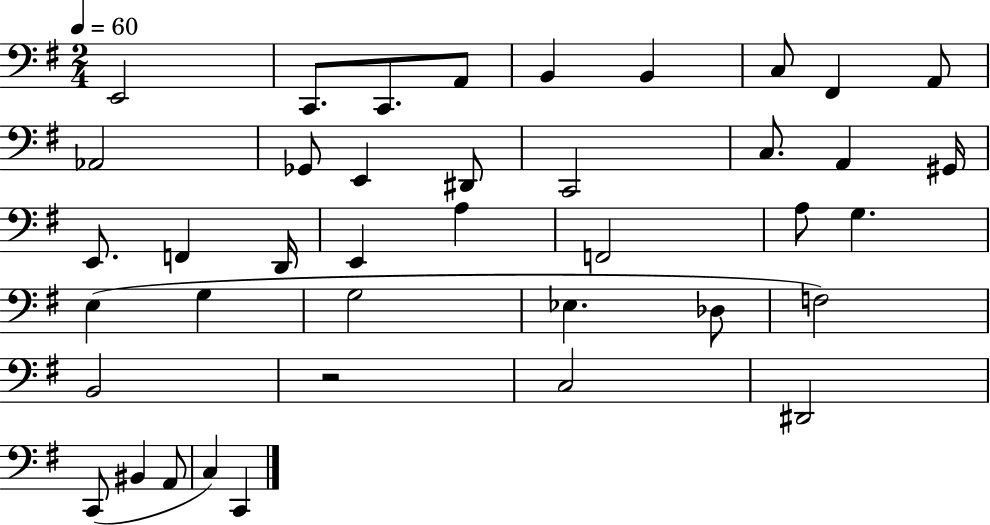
E2/h C2/e. C2/e. A2/e B2/q B2/q C3/e F#2/q A2/e Ab2/h Gb2/e E2/q D#2/e C2/h C3/e. A2/q G#2/s E2/e. F2/q D2/s E2/q A3/q F2/h A3/e G3/q. E3/q G3/q G3/h Eb3/q. Db3/e F3/h B2/h R/h C3/h D#2/h C2/e B#2/q A2/e C3/q C2/q